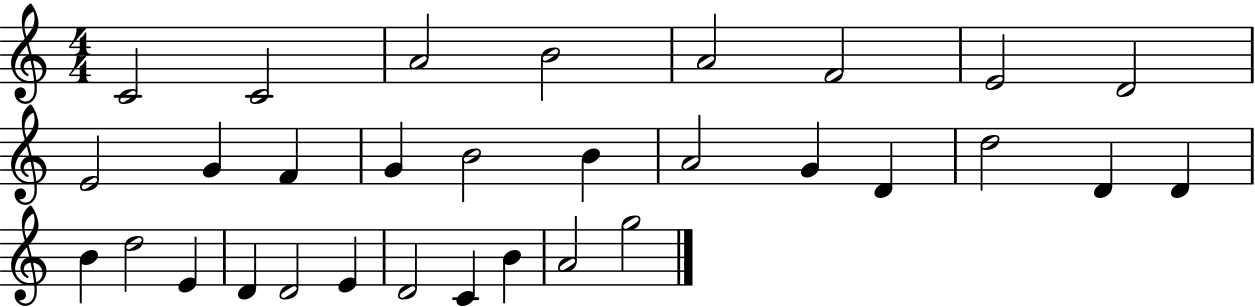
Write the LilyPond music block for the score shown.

{
  \clef treble
  \numericTimeSignature
  \time 4/4
  \key c \major
  c'2 c'2 | a'2 b'2 | a'2 f'2 | e'2 d'2 | \break e'2 g'4 f'4 | g'4 b'2 b'4 | a'2 g'4 d'4 | d''2 d'4 d'4 | \break b'4 d''2 e'4 | d'4 d'2 e'4 | d'2 c'4 b'4 | a'2 g''2 | \break \bar "|."
}